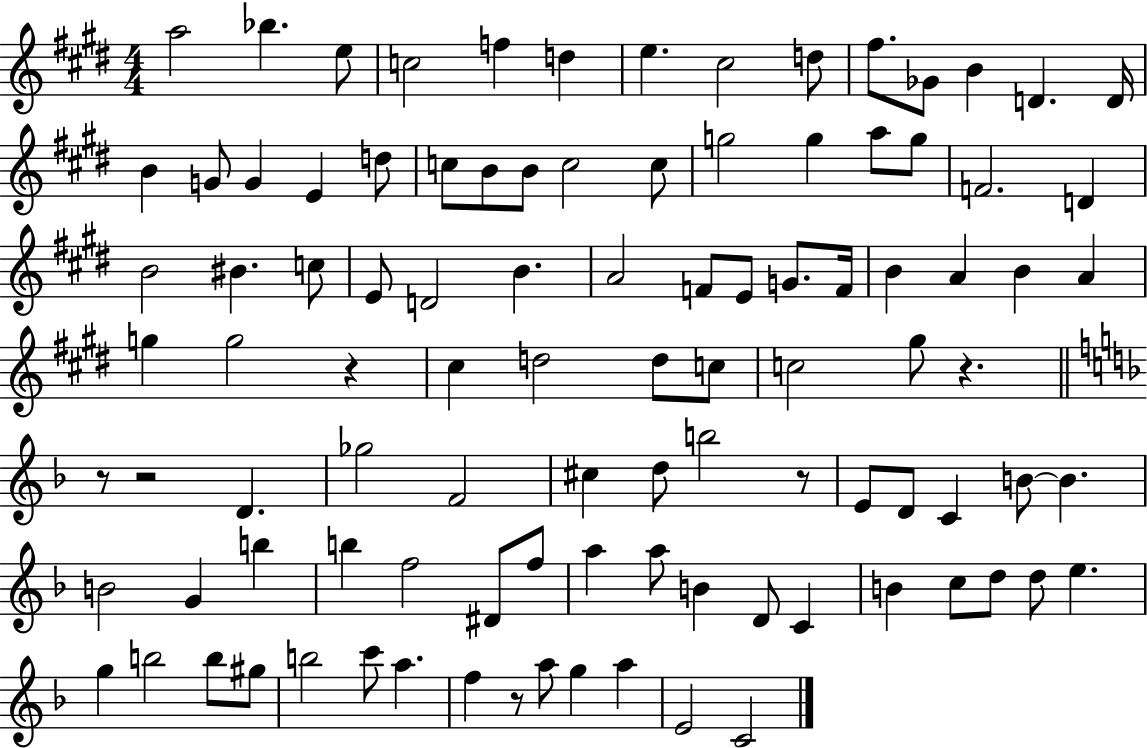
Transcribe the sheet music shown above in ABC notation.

X:1
T:
M:4/4
L:1/8
K:E
a4 _b3 e | =c4 =f2 =d2 | e3 c4 =d | f3/2 _G B2 =D3 =D/2 |
B2 =G =G2 E2 =d | =c B B =c4 =c | =g4 =g2 a =g | =F6 =D2 |
B4 ^B3 =c | E =D4 B3 | A4 =F E =G3/2 =F/2 | B2 A2 B2 A2 |
=g2 =g4 z2 | c2 =d4 =d =c | =c4 g z3 ||
K:F
z z4 D3 | _g4 F4 | ^c2 d =b4 z | E D C2 =B- =B3 |
=B4 G2 =b2 | =b2 f4 ^D f | a2 a =B2 D C2 | =B2 c d d e3 |
g2 =b4 =b ^g | =b4 c' a3 | f2 z a g2 a2 | E4 C4 |]